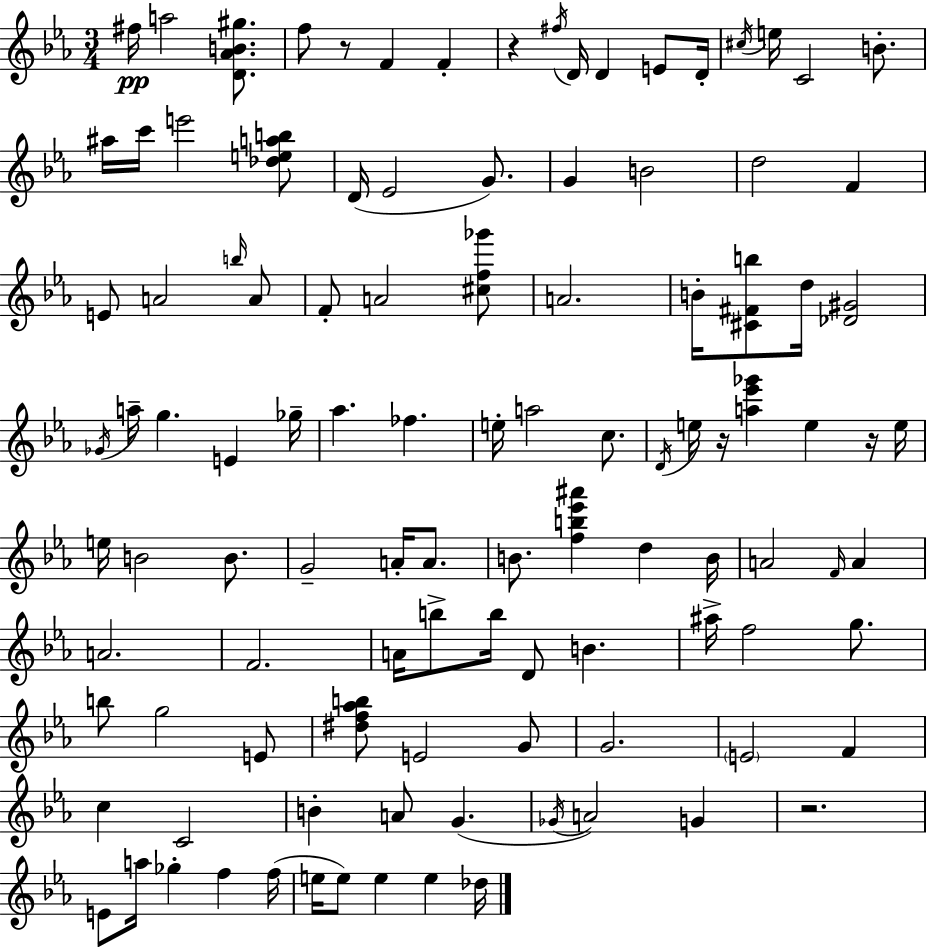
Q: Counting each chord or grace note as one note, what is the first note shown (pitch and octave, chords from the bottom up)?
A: F#5